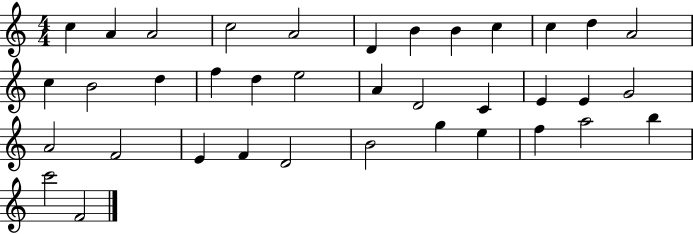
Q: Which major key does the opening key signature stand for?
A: C major